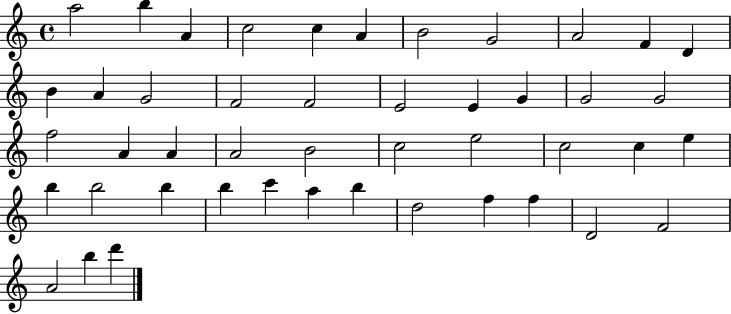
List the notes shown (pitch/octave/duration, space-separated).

A5/h B5/q A4/q C5/h C5/q A4/q B4/h G4/h A4/h F4/q D4/q B4/q A4/q G4/h F4/h F4/h E4/h E4/q G4/q G4/h G4/h F5/h A4/q A4/q A4/h B4/h C5/h E5/h C5/h C5/q E5/q B5/q B5/h B5/q B5/q C6/q A5/q B5/q D5/h F5/q F5/q D4/h F4/h A4/h B5/q D6/q